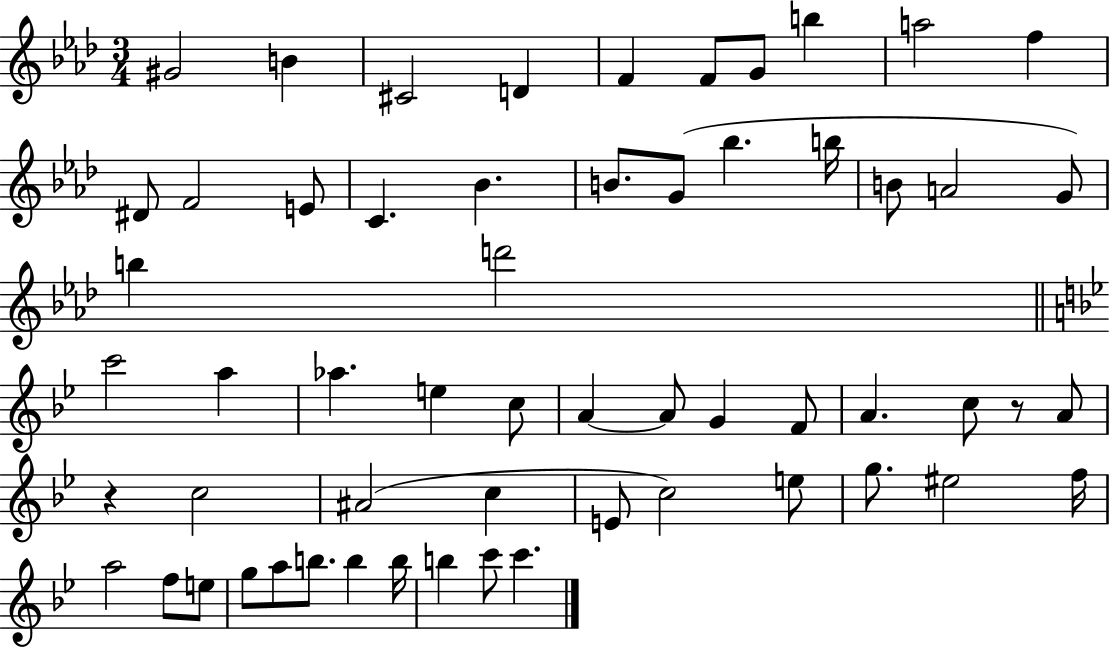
X:1
T:
M:3/4
L:1/8
K:Ab
^G4 =B2 | ^C4 =D2 | F2 F G =b2 | =a4 f2 |
^D F4 =E | C3 B3 | =B3/2 (G _b3 =b/2 | =B =A4 G) |
=b2 =d'4 ||
K:Gm
c'4 a2 | _a3 =e2 c | A2- A G2 F | A3 c z A |
z2 c4 | (^A4 c2 | =E c4) =e | g3/2 ^e4 f/2 |
a4 f =e | g a =b3/2 =b2 =b/2 | =b2 c' c'3 |]